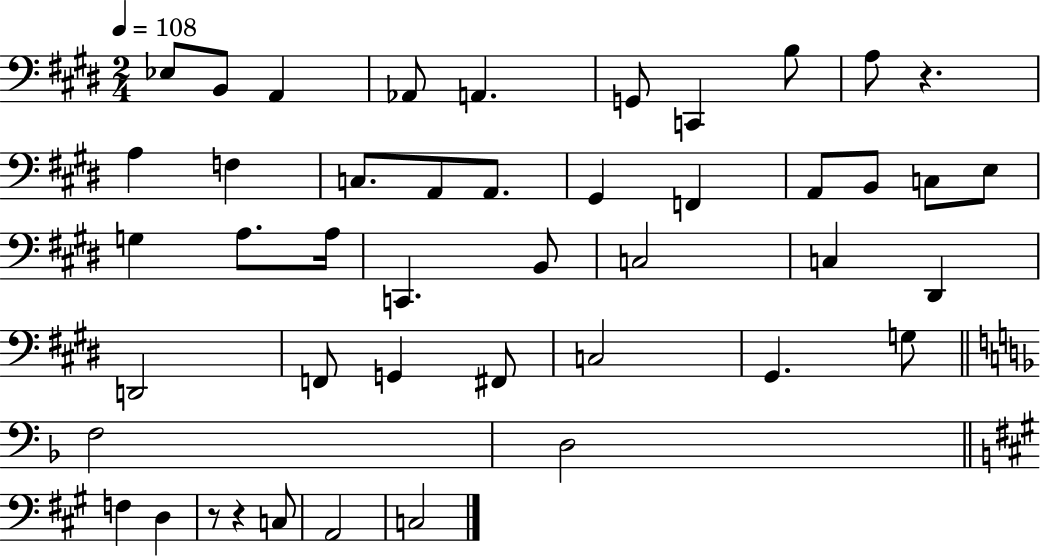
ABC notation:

X:1
T:
M:2/4
L:1/8
Q:1/4=108
K:E clef=bass
_E, B,, A,,2 | _A,, =A,,3 | =G,, =C,,2 B, | A, z3 |
A,2 =F,2 | =C,3/2 A,, A,,3/2 | G,,2 =F,,2 | A,, B,, =C, E, |
=G,2 A,3/2 A,/2 | =C,,3 B,, | =C,4 | =C,2 D,,2 |
=D,,4 | =F,, =G,,2 ^F,, | =C,4 | G,,3 =G, ||
K:Dm clef=bass
F,4 | D,4 ||
K:A clef=bass
=F,2 D,2 | z z2 =C, | A,,4 | =C,4 |]